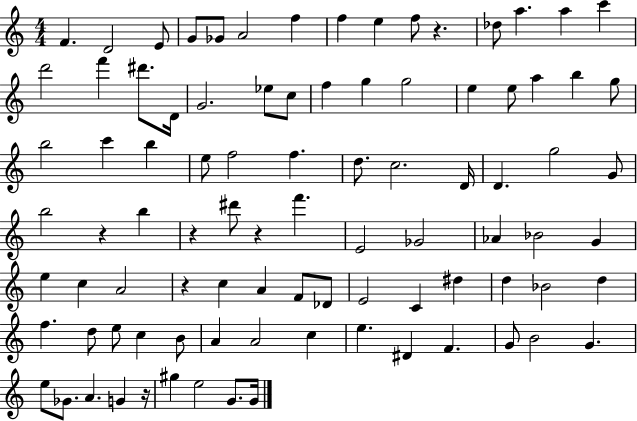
{
  \clef treble
  \numericTimeSignature
  \time 4/4
  \key c \major
  f'4. d'2 e'8 | g'8 ges'8 a'2 f''4 | f''4 e''4 f''8 r4. | des''8 a''4. a''4 c'''4 | \break d'''2 f'''4 dis'''8. d'16 | g'2. ees''8 c''8 | f''4 g''4 g''2 | e''4 e''8 a''4 b''4 g''8 | \break b''2 c'''4 b''4 | e''8 f''2 f''4. | d''8. c''2. d'16 | d'4. g''2 g'8 | \break b''2 r4 b''4 | r4 dis'''8 r4 f'''4. | e'2 ges'2 | aes'4 bes'2 g'4 | \break e''4 c''4 a'2 | r4 c''4 a'4 f'8 des'8 | e'2 c'4 dis''4 | d''4 bes'2 d''4 | \break f''4. d''8 e''8 c''4 b'8 | a'4 a'2 c''4 | e''4. dis'4 f'4. | g'8 b'2 g'4. | \break e''8 ges'8. a'4. g'4 r16 | gis''4 e''2 g'8. g'16 | \bar "|."
}